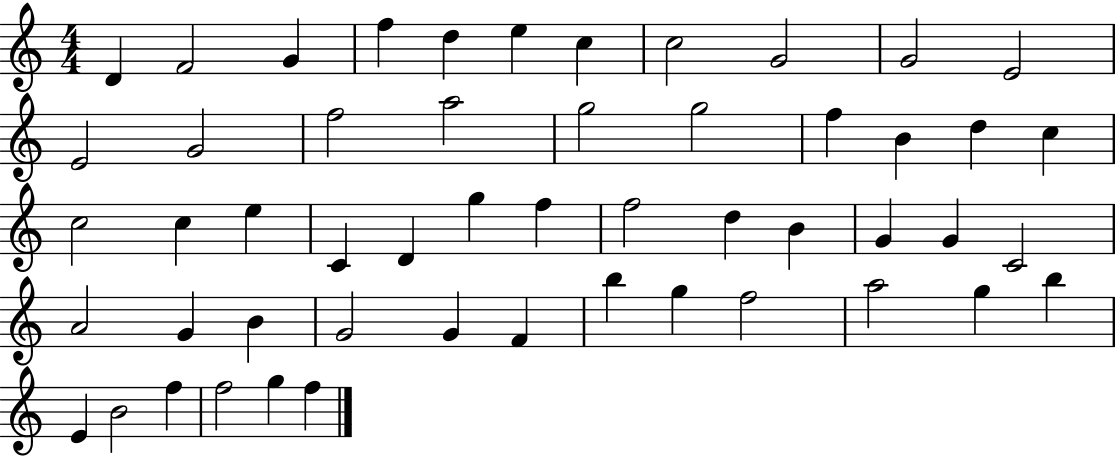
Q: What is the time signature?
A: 4/4